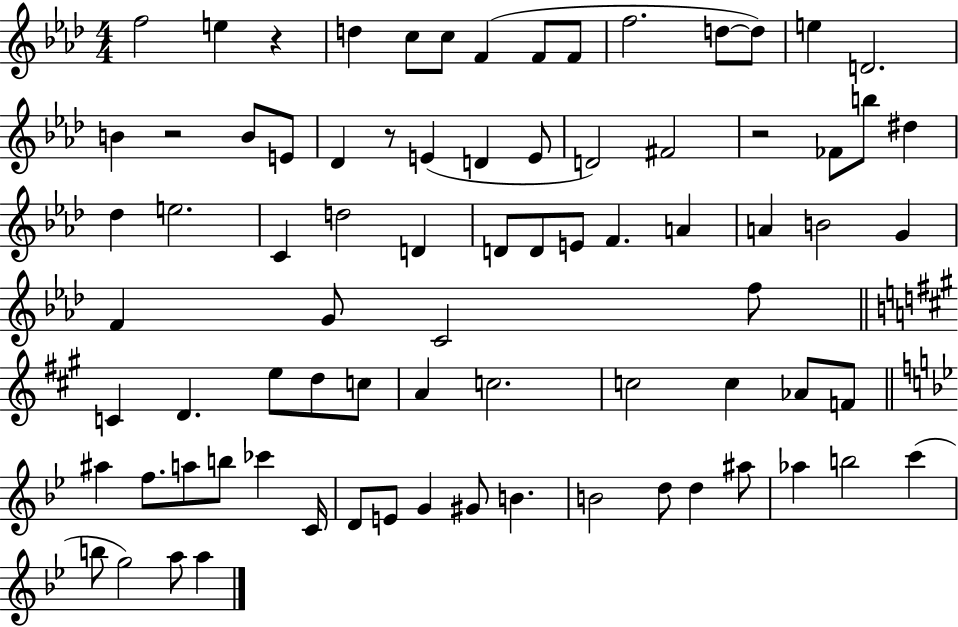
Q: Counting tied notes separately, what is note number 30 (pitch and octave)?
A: D4